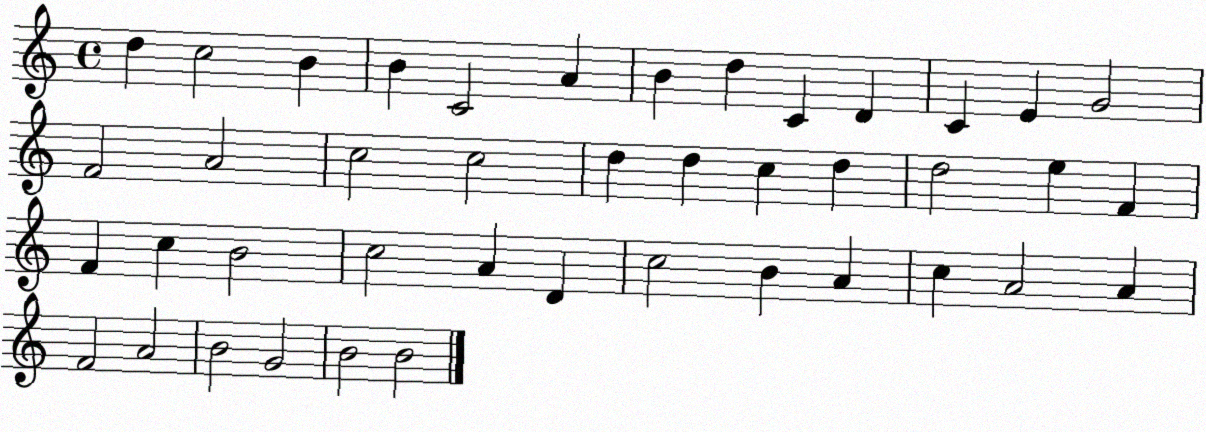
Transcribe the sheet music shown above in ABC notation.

X:1
T:
M:C
L:1/8
K:C
d2 c4 B2 | B2 C4 A2 | B2 d2 C2 D2 | C2 E2 G4 |
F4 A4 | c4 c4 | d2 d2 c2 d2 | d4 e2 F2 |
F2 c2 B4 | c4 A2 D2 | c4 B2 A2 | c2 A4 A2 |
F4 A4 | B4 G4 | B4 B4 |]